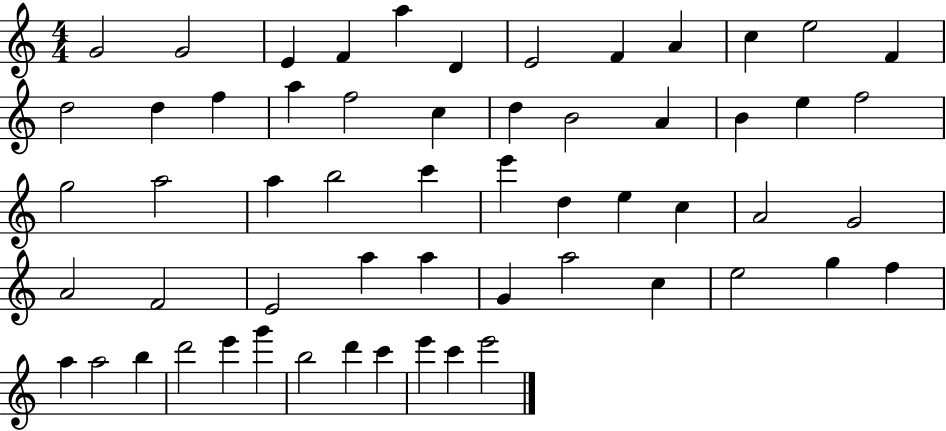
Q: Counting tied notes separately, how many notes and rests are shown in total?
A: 58